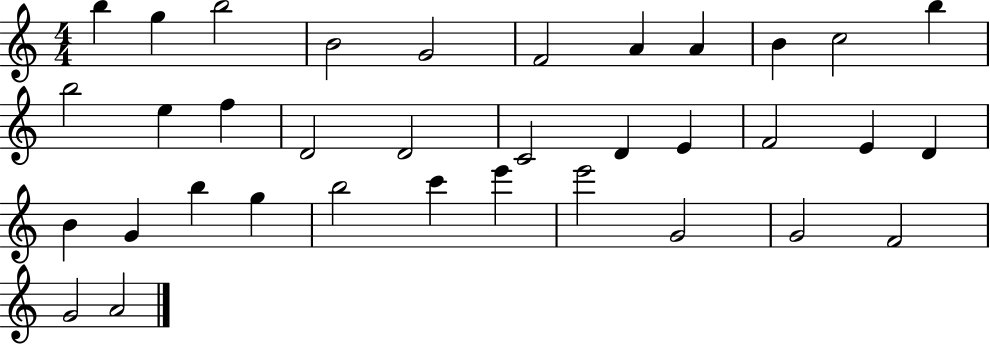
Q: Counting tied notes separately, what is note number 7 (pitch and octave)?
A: A4